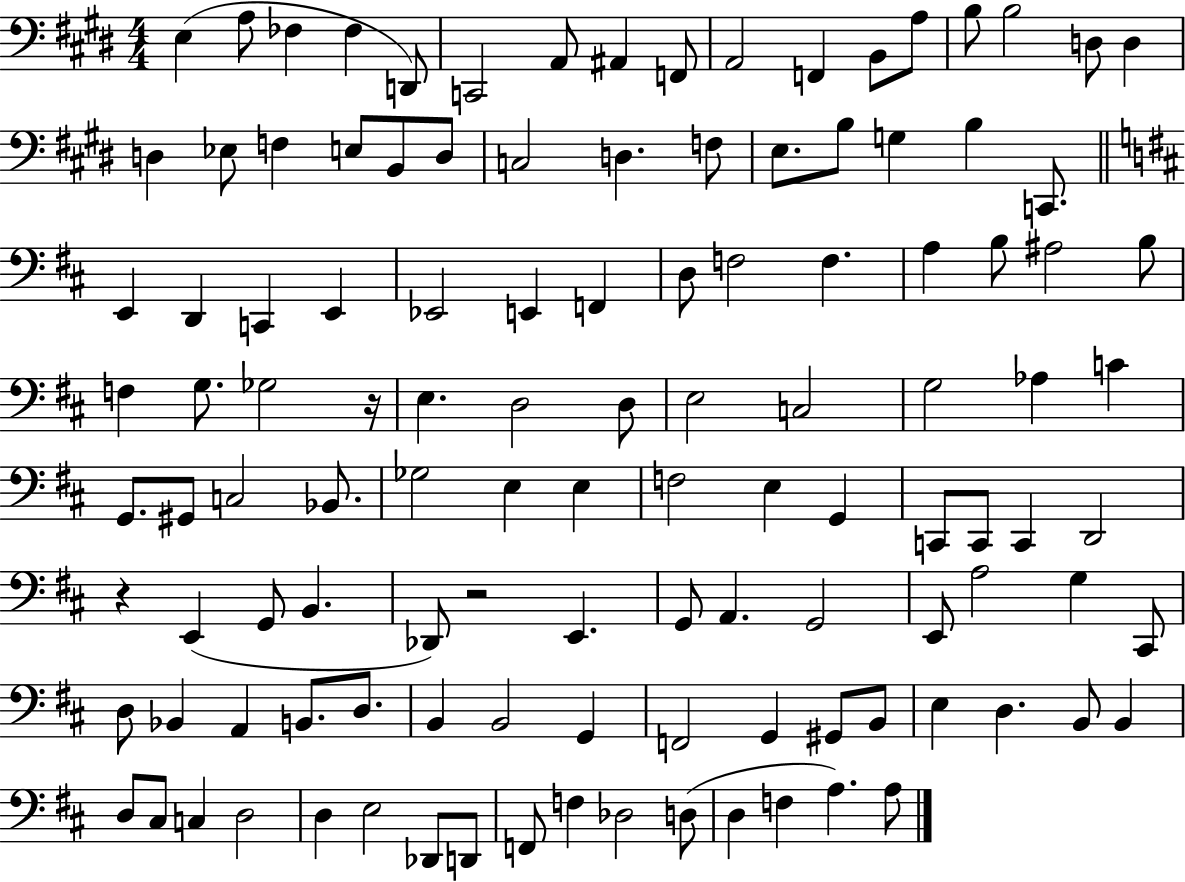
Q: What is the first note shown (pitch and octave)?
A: E3